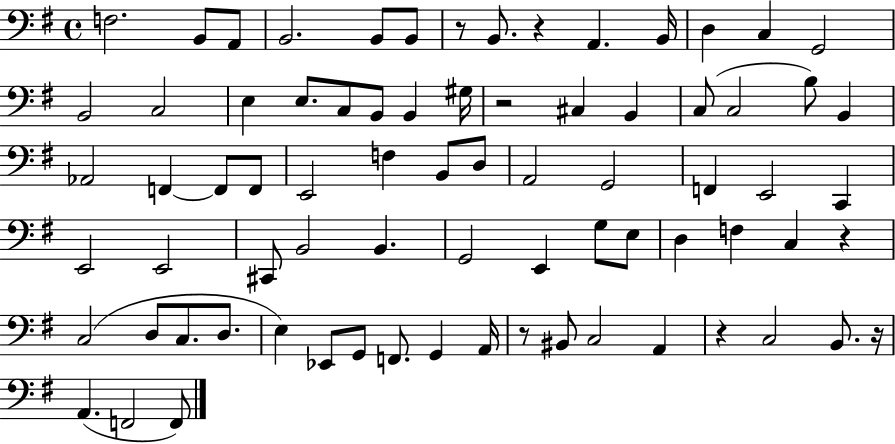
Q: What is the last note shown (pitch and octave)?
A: F2